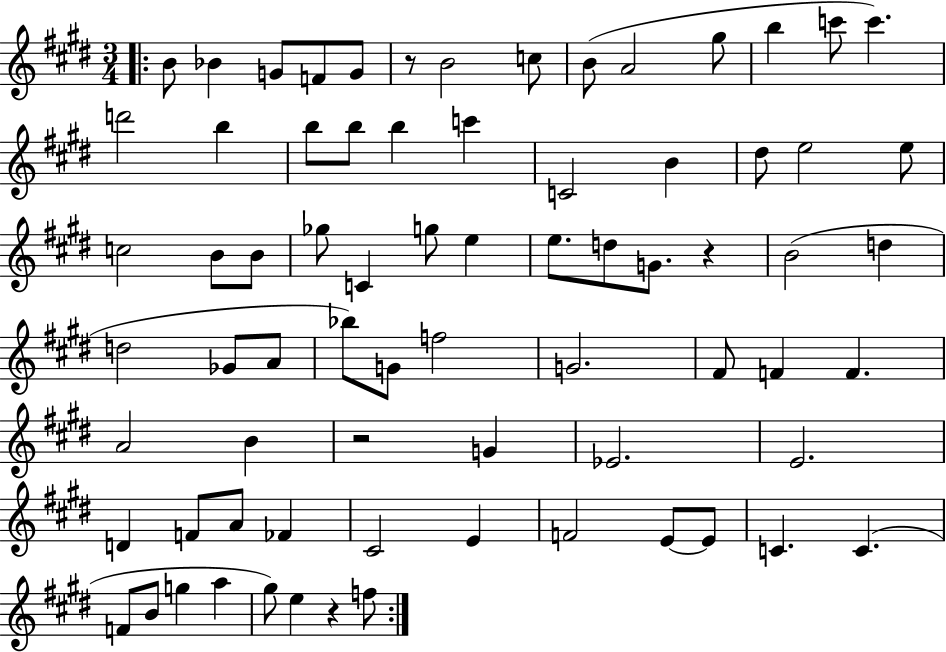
{
  \clef treble
  \numericTimeSignature
  \time 3/4
  \key e \major
  \repeat volta 2 { \bar ".|:" b'8 bes'4 g'8 f'8 g'8 | r8 b'2 c''8 | b'8( a'2 gis''8 | b''4 c'''8 c'''4.) | \break d'''2 b''4 | b''8 b''8 b''4 c'''4 | c'2 b'4 | dis''8 e''2 e''8 | \break c''2 b'8 b'8 | ges''8 c'4 g''8 e''4 | e''8. d''8 g'8. r4 | b'2( d''4 | \break d''2 ges'8 a'8 | bes''8) g'8 f''2 | g'2. | fis'8 f'4 f'4. | \break a'2 b'4 | r2 g'4 | ees'2. | e'2. | \break d'4 f'8 a'8 fes'4 | cis'2 e'4 | f'2 e'8~ e'8 | c'4. c'4.( | \break f'8 b'8 g''4 a''4 | gis''8) e''4 r4 f''8 | }
}